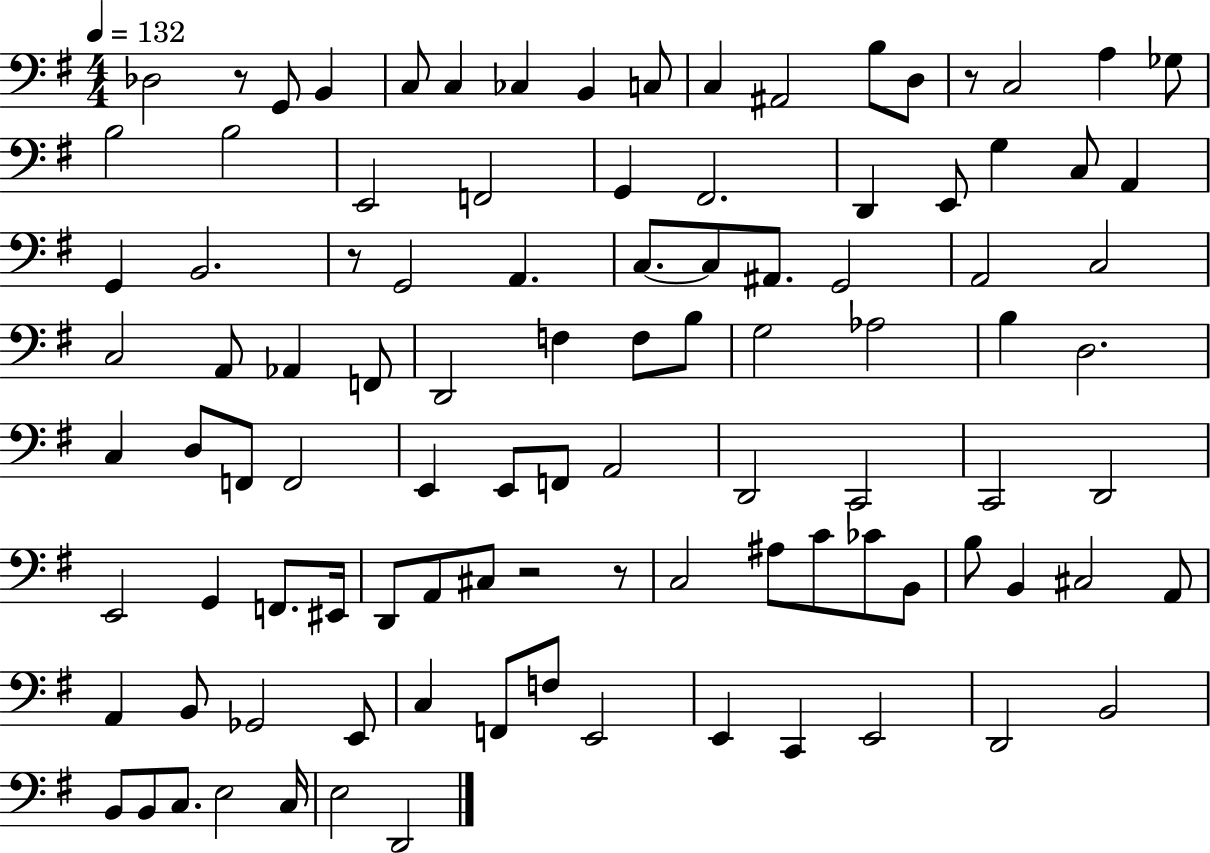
X:1
T:
M:4/4
L:1/8
Q:1/4=132
K:G clef=bass
_D,4 z G,, B,,2 | C, C,2 _C,2 B,,2 =C, | C,2 ^A,,4 B, D, | z C,4 A,2 _G, |
B,4 B,4 | E,,4 =F,,4 | G,,2 F,,6 | D,,2 E,, G,2 C, A,,2 |
G,,2 B,,6 | z G,,4 A,,3 | C,3/2- C, ^A,,3/2 G,,4 | A,,4 C,4 |
C,4 A,, _A,,2 =F,, | D,,4 =F,2 =F, B, | G,4 _A,4 | B,2 D,6 |
C,2 D, =F,, =F,,4 | E,,2 E,, =F,, A,,4 | D,,4 C,,4 | C,,4 D,,4 |
E,,4 G,,2 =F,,3/2 ^E,,/2 | D,, A,, ^C, z4 z | C,4 ^A, C _C B,, | B, B,,2 ^C,4 A,, |
A,,2 B,, _G,,4 E,, | C,2 =F,, =F, E,,4 | E,,2 C,,2 E,,4 | D,,4 B,,4 |
B,, B,, C,3/2 E,4 C,/2 | E,4 D,,4 |]